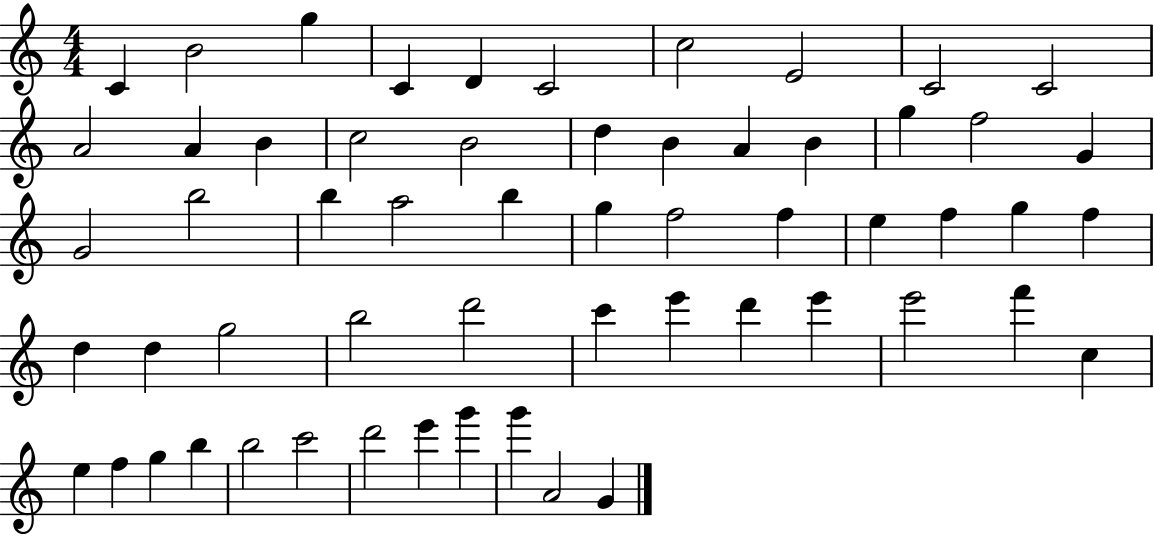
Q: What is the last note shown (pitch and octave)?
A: G4